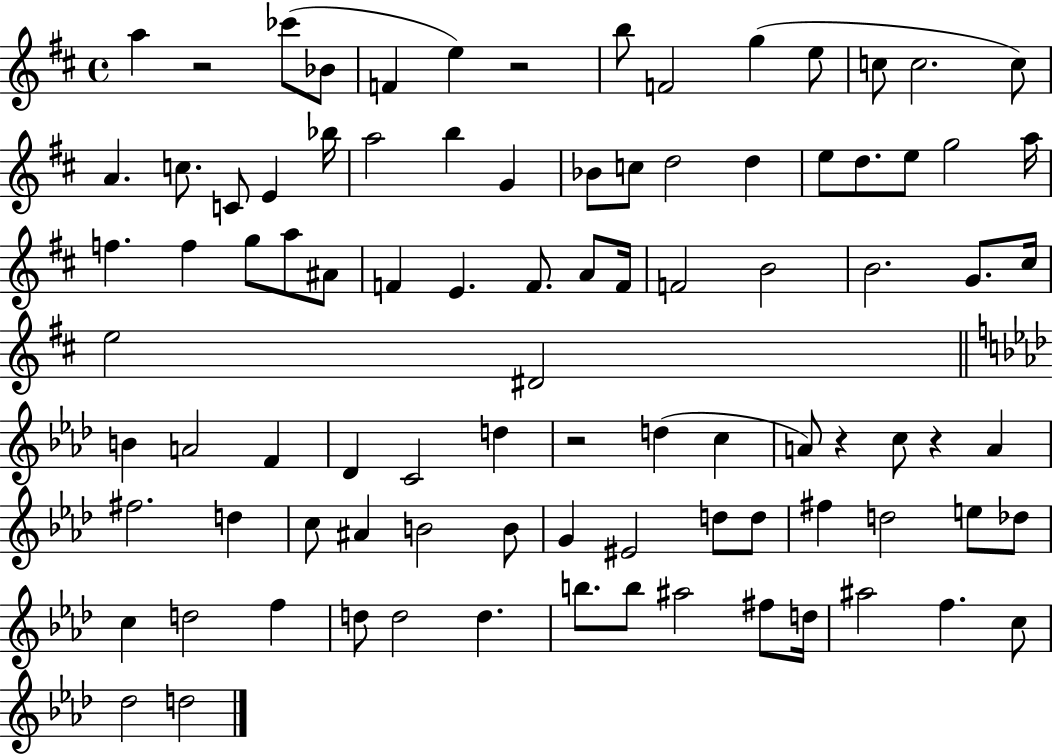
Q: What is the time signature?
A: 4/4